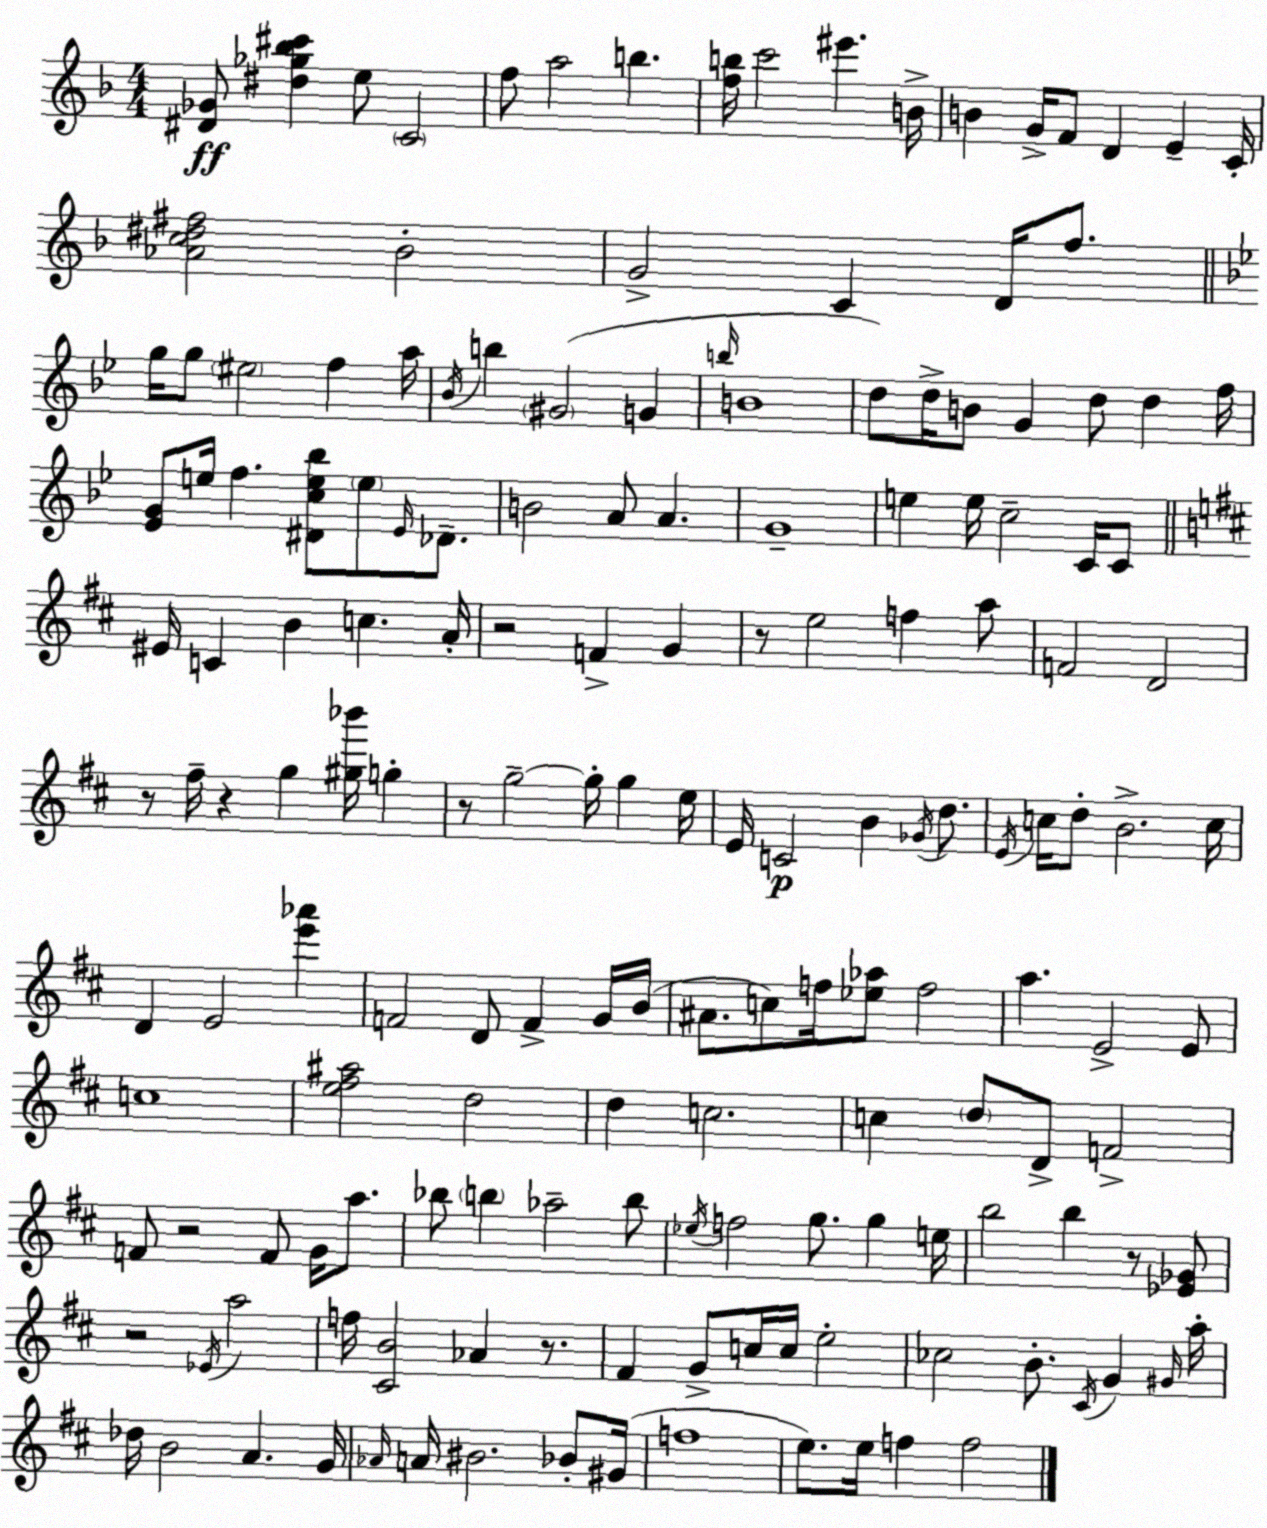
X:1
T:
M:4/4
L:1/8
K:F
!ff![^D_G] [^d_gb^c']2 e =C4 | f a4 =b3 | [f=b]/2 c'4 ^e'3 !accent!=B/2 | =B2 !accent!G/2 F D2 !tenuto!E2 .C/2 |
[_Ac^d^f]4 .B4 | !accent!G4 C2 D/2 f3/2 ||
K:Gm
g/2 g ^e4 f2 a/2 | {/B/2} =b2 (^G4 =G2 | {=b/2} =B8 | d) !accent!d/2 =B G2 d d2 f/2 |
[EG] =e/2 f3 [^Dc=eb] =e {_E/2} !tenuto!_D3/2 | =B4 A A3 | !tenuto!G8 | =e2 =e/2 !tenuto!c4 C/2 C ||
K:D
^E/2 =C2 B2 =c3 .A/2 | z4 !accent!=F2 G2 | z e4 =f2 a | =F4 D4 |
z !tenuto!f/2 z2 g2 [^g_b']/2 .=g2 | z !tenuto!g4- .g/2 g2 e/2 | E/2 !p!=C4 B2 {/_G/2} d3/2 | {/E/2} =c/2 .d !accent!B6 =c/2 |
D2 E4 [e'_a']2 | =F4 D !accent!=F2 G/2 (B/2 | ^A3/2 =c) =f/2 [_e_a] =f4 | a3 !accent!E4 E |
=c8 | [ef^a]4 d4 | d2 =c6 | =c2 d !accent!D !accent!=F4 |
=F z4 =F G/2 a3/2 | _b =b2 !tenuto!_a4 =b | {/_e/2} =f4 g3/2 g2 =e/2 | b4 b2 z [_E_G] |
z4 {/_E/2} a4 | =f/2 [CB]4 _A2 z3/2 | F2 !accent!G =c/2 =c/2 .e4 | _c4 .B3/2 {/^C/2} G2 {^G/2} .a/2 |
_d/2 B4 A3 G/2 | {_A/2} =A/2 ^B6 ._B (^G/2 | =f8 | e3/2) e/2 =f2 =f4 |]